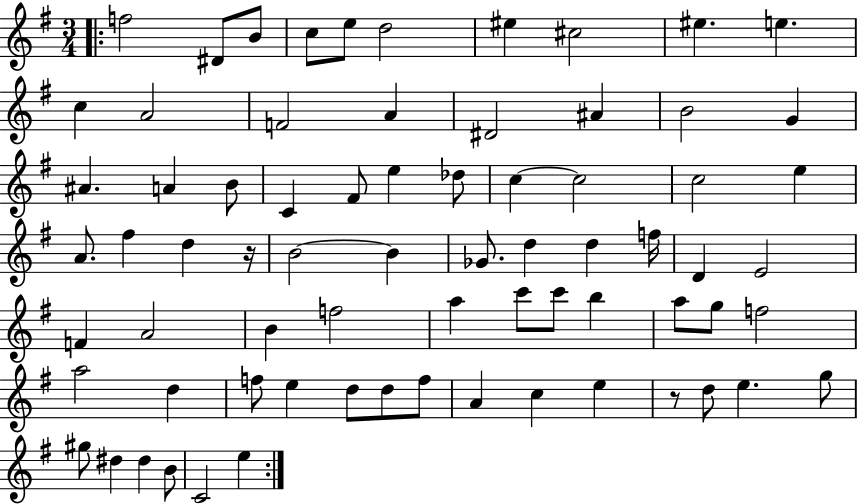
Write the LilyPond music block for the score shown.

{
  \clef treble
  \numericTimeSignature
  \time 3/4
  \key g \major
  \repeat volta 2 { \bar ".|:" f''2 dis'8 b'8 | c''8 e''8 d''2 | eis''4 cis''2 | eis''4. e''4. | \break c''4 a'2 | f'2 a'4 | dis'2 ais'4 | b'2 g'4 | \break ais'4. a'4 b'8 | c'4 fis'8 e''4 des''8 | c''4~ c''2 | c''2 e''4 | \break a'8. fis''4 d''4 r16 | b'2~ b'4 | ges'8. d''4 d''4 f''16 | d'4 e'2 | \break f'4 a'2 | b'4 f''2 | a''4 c'''8 c'''8 b''4 | a''8 g''8 f''2 | \break a''2 d''4 | f''8 e''4 d''8 d''8 f''8 | a'4 c''4 e''4 | r8 d''8 e''4. g''8 | \break gis''8 dis''4 dis''4 b'8 | c'2 e''4 | }
}